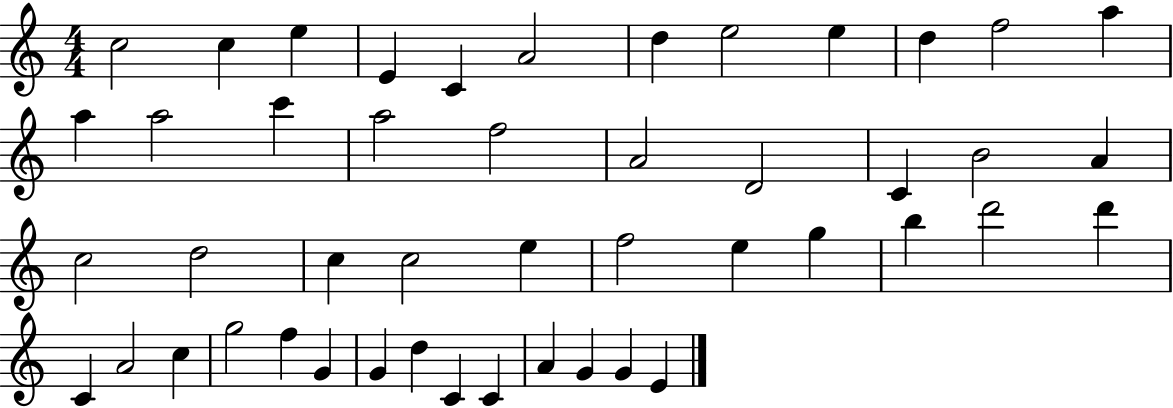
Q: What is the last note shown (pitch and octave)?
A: E4